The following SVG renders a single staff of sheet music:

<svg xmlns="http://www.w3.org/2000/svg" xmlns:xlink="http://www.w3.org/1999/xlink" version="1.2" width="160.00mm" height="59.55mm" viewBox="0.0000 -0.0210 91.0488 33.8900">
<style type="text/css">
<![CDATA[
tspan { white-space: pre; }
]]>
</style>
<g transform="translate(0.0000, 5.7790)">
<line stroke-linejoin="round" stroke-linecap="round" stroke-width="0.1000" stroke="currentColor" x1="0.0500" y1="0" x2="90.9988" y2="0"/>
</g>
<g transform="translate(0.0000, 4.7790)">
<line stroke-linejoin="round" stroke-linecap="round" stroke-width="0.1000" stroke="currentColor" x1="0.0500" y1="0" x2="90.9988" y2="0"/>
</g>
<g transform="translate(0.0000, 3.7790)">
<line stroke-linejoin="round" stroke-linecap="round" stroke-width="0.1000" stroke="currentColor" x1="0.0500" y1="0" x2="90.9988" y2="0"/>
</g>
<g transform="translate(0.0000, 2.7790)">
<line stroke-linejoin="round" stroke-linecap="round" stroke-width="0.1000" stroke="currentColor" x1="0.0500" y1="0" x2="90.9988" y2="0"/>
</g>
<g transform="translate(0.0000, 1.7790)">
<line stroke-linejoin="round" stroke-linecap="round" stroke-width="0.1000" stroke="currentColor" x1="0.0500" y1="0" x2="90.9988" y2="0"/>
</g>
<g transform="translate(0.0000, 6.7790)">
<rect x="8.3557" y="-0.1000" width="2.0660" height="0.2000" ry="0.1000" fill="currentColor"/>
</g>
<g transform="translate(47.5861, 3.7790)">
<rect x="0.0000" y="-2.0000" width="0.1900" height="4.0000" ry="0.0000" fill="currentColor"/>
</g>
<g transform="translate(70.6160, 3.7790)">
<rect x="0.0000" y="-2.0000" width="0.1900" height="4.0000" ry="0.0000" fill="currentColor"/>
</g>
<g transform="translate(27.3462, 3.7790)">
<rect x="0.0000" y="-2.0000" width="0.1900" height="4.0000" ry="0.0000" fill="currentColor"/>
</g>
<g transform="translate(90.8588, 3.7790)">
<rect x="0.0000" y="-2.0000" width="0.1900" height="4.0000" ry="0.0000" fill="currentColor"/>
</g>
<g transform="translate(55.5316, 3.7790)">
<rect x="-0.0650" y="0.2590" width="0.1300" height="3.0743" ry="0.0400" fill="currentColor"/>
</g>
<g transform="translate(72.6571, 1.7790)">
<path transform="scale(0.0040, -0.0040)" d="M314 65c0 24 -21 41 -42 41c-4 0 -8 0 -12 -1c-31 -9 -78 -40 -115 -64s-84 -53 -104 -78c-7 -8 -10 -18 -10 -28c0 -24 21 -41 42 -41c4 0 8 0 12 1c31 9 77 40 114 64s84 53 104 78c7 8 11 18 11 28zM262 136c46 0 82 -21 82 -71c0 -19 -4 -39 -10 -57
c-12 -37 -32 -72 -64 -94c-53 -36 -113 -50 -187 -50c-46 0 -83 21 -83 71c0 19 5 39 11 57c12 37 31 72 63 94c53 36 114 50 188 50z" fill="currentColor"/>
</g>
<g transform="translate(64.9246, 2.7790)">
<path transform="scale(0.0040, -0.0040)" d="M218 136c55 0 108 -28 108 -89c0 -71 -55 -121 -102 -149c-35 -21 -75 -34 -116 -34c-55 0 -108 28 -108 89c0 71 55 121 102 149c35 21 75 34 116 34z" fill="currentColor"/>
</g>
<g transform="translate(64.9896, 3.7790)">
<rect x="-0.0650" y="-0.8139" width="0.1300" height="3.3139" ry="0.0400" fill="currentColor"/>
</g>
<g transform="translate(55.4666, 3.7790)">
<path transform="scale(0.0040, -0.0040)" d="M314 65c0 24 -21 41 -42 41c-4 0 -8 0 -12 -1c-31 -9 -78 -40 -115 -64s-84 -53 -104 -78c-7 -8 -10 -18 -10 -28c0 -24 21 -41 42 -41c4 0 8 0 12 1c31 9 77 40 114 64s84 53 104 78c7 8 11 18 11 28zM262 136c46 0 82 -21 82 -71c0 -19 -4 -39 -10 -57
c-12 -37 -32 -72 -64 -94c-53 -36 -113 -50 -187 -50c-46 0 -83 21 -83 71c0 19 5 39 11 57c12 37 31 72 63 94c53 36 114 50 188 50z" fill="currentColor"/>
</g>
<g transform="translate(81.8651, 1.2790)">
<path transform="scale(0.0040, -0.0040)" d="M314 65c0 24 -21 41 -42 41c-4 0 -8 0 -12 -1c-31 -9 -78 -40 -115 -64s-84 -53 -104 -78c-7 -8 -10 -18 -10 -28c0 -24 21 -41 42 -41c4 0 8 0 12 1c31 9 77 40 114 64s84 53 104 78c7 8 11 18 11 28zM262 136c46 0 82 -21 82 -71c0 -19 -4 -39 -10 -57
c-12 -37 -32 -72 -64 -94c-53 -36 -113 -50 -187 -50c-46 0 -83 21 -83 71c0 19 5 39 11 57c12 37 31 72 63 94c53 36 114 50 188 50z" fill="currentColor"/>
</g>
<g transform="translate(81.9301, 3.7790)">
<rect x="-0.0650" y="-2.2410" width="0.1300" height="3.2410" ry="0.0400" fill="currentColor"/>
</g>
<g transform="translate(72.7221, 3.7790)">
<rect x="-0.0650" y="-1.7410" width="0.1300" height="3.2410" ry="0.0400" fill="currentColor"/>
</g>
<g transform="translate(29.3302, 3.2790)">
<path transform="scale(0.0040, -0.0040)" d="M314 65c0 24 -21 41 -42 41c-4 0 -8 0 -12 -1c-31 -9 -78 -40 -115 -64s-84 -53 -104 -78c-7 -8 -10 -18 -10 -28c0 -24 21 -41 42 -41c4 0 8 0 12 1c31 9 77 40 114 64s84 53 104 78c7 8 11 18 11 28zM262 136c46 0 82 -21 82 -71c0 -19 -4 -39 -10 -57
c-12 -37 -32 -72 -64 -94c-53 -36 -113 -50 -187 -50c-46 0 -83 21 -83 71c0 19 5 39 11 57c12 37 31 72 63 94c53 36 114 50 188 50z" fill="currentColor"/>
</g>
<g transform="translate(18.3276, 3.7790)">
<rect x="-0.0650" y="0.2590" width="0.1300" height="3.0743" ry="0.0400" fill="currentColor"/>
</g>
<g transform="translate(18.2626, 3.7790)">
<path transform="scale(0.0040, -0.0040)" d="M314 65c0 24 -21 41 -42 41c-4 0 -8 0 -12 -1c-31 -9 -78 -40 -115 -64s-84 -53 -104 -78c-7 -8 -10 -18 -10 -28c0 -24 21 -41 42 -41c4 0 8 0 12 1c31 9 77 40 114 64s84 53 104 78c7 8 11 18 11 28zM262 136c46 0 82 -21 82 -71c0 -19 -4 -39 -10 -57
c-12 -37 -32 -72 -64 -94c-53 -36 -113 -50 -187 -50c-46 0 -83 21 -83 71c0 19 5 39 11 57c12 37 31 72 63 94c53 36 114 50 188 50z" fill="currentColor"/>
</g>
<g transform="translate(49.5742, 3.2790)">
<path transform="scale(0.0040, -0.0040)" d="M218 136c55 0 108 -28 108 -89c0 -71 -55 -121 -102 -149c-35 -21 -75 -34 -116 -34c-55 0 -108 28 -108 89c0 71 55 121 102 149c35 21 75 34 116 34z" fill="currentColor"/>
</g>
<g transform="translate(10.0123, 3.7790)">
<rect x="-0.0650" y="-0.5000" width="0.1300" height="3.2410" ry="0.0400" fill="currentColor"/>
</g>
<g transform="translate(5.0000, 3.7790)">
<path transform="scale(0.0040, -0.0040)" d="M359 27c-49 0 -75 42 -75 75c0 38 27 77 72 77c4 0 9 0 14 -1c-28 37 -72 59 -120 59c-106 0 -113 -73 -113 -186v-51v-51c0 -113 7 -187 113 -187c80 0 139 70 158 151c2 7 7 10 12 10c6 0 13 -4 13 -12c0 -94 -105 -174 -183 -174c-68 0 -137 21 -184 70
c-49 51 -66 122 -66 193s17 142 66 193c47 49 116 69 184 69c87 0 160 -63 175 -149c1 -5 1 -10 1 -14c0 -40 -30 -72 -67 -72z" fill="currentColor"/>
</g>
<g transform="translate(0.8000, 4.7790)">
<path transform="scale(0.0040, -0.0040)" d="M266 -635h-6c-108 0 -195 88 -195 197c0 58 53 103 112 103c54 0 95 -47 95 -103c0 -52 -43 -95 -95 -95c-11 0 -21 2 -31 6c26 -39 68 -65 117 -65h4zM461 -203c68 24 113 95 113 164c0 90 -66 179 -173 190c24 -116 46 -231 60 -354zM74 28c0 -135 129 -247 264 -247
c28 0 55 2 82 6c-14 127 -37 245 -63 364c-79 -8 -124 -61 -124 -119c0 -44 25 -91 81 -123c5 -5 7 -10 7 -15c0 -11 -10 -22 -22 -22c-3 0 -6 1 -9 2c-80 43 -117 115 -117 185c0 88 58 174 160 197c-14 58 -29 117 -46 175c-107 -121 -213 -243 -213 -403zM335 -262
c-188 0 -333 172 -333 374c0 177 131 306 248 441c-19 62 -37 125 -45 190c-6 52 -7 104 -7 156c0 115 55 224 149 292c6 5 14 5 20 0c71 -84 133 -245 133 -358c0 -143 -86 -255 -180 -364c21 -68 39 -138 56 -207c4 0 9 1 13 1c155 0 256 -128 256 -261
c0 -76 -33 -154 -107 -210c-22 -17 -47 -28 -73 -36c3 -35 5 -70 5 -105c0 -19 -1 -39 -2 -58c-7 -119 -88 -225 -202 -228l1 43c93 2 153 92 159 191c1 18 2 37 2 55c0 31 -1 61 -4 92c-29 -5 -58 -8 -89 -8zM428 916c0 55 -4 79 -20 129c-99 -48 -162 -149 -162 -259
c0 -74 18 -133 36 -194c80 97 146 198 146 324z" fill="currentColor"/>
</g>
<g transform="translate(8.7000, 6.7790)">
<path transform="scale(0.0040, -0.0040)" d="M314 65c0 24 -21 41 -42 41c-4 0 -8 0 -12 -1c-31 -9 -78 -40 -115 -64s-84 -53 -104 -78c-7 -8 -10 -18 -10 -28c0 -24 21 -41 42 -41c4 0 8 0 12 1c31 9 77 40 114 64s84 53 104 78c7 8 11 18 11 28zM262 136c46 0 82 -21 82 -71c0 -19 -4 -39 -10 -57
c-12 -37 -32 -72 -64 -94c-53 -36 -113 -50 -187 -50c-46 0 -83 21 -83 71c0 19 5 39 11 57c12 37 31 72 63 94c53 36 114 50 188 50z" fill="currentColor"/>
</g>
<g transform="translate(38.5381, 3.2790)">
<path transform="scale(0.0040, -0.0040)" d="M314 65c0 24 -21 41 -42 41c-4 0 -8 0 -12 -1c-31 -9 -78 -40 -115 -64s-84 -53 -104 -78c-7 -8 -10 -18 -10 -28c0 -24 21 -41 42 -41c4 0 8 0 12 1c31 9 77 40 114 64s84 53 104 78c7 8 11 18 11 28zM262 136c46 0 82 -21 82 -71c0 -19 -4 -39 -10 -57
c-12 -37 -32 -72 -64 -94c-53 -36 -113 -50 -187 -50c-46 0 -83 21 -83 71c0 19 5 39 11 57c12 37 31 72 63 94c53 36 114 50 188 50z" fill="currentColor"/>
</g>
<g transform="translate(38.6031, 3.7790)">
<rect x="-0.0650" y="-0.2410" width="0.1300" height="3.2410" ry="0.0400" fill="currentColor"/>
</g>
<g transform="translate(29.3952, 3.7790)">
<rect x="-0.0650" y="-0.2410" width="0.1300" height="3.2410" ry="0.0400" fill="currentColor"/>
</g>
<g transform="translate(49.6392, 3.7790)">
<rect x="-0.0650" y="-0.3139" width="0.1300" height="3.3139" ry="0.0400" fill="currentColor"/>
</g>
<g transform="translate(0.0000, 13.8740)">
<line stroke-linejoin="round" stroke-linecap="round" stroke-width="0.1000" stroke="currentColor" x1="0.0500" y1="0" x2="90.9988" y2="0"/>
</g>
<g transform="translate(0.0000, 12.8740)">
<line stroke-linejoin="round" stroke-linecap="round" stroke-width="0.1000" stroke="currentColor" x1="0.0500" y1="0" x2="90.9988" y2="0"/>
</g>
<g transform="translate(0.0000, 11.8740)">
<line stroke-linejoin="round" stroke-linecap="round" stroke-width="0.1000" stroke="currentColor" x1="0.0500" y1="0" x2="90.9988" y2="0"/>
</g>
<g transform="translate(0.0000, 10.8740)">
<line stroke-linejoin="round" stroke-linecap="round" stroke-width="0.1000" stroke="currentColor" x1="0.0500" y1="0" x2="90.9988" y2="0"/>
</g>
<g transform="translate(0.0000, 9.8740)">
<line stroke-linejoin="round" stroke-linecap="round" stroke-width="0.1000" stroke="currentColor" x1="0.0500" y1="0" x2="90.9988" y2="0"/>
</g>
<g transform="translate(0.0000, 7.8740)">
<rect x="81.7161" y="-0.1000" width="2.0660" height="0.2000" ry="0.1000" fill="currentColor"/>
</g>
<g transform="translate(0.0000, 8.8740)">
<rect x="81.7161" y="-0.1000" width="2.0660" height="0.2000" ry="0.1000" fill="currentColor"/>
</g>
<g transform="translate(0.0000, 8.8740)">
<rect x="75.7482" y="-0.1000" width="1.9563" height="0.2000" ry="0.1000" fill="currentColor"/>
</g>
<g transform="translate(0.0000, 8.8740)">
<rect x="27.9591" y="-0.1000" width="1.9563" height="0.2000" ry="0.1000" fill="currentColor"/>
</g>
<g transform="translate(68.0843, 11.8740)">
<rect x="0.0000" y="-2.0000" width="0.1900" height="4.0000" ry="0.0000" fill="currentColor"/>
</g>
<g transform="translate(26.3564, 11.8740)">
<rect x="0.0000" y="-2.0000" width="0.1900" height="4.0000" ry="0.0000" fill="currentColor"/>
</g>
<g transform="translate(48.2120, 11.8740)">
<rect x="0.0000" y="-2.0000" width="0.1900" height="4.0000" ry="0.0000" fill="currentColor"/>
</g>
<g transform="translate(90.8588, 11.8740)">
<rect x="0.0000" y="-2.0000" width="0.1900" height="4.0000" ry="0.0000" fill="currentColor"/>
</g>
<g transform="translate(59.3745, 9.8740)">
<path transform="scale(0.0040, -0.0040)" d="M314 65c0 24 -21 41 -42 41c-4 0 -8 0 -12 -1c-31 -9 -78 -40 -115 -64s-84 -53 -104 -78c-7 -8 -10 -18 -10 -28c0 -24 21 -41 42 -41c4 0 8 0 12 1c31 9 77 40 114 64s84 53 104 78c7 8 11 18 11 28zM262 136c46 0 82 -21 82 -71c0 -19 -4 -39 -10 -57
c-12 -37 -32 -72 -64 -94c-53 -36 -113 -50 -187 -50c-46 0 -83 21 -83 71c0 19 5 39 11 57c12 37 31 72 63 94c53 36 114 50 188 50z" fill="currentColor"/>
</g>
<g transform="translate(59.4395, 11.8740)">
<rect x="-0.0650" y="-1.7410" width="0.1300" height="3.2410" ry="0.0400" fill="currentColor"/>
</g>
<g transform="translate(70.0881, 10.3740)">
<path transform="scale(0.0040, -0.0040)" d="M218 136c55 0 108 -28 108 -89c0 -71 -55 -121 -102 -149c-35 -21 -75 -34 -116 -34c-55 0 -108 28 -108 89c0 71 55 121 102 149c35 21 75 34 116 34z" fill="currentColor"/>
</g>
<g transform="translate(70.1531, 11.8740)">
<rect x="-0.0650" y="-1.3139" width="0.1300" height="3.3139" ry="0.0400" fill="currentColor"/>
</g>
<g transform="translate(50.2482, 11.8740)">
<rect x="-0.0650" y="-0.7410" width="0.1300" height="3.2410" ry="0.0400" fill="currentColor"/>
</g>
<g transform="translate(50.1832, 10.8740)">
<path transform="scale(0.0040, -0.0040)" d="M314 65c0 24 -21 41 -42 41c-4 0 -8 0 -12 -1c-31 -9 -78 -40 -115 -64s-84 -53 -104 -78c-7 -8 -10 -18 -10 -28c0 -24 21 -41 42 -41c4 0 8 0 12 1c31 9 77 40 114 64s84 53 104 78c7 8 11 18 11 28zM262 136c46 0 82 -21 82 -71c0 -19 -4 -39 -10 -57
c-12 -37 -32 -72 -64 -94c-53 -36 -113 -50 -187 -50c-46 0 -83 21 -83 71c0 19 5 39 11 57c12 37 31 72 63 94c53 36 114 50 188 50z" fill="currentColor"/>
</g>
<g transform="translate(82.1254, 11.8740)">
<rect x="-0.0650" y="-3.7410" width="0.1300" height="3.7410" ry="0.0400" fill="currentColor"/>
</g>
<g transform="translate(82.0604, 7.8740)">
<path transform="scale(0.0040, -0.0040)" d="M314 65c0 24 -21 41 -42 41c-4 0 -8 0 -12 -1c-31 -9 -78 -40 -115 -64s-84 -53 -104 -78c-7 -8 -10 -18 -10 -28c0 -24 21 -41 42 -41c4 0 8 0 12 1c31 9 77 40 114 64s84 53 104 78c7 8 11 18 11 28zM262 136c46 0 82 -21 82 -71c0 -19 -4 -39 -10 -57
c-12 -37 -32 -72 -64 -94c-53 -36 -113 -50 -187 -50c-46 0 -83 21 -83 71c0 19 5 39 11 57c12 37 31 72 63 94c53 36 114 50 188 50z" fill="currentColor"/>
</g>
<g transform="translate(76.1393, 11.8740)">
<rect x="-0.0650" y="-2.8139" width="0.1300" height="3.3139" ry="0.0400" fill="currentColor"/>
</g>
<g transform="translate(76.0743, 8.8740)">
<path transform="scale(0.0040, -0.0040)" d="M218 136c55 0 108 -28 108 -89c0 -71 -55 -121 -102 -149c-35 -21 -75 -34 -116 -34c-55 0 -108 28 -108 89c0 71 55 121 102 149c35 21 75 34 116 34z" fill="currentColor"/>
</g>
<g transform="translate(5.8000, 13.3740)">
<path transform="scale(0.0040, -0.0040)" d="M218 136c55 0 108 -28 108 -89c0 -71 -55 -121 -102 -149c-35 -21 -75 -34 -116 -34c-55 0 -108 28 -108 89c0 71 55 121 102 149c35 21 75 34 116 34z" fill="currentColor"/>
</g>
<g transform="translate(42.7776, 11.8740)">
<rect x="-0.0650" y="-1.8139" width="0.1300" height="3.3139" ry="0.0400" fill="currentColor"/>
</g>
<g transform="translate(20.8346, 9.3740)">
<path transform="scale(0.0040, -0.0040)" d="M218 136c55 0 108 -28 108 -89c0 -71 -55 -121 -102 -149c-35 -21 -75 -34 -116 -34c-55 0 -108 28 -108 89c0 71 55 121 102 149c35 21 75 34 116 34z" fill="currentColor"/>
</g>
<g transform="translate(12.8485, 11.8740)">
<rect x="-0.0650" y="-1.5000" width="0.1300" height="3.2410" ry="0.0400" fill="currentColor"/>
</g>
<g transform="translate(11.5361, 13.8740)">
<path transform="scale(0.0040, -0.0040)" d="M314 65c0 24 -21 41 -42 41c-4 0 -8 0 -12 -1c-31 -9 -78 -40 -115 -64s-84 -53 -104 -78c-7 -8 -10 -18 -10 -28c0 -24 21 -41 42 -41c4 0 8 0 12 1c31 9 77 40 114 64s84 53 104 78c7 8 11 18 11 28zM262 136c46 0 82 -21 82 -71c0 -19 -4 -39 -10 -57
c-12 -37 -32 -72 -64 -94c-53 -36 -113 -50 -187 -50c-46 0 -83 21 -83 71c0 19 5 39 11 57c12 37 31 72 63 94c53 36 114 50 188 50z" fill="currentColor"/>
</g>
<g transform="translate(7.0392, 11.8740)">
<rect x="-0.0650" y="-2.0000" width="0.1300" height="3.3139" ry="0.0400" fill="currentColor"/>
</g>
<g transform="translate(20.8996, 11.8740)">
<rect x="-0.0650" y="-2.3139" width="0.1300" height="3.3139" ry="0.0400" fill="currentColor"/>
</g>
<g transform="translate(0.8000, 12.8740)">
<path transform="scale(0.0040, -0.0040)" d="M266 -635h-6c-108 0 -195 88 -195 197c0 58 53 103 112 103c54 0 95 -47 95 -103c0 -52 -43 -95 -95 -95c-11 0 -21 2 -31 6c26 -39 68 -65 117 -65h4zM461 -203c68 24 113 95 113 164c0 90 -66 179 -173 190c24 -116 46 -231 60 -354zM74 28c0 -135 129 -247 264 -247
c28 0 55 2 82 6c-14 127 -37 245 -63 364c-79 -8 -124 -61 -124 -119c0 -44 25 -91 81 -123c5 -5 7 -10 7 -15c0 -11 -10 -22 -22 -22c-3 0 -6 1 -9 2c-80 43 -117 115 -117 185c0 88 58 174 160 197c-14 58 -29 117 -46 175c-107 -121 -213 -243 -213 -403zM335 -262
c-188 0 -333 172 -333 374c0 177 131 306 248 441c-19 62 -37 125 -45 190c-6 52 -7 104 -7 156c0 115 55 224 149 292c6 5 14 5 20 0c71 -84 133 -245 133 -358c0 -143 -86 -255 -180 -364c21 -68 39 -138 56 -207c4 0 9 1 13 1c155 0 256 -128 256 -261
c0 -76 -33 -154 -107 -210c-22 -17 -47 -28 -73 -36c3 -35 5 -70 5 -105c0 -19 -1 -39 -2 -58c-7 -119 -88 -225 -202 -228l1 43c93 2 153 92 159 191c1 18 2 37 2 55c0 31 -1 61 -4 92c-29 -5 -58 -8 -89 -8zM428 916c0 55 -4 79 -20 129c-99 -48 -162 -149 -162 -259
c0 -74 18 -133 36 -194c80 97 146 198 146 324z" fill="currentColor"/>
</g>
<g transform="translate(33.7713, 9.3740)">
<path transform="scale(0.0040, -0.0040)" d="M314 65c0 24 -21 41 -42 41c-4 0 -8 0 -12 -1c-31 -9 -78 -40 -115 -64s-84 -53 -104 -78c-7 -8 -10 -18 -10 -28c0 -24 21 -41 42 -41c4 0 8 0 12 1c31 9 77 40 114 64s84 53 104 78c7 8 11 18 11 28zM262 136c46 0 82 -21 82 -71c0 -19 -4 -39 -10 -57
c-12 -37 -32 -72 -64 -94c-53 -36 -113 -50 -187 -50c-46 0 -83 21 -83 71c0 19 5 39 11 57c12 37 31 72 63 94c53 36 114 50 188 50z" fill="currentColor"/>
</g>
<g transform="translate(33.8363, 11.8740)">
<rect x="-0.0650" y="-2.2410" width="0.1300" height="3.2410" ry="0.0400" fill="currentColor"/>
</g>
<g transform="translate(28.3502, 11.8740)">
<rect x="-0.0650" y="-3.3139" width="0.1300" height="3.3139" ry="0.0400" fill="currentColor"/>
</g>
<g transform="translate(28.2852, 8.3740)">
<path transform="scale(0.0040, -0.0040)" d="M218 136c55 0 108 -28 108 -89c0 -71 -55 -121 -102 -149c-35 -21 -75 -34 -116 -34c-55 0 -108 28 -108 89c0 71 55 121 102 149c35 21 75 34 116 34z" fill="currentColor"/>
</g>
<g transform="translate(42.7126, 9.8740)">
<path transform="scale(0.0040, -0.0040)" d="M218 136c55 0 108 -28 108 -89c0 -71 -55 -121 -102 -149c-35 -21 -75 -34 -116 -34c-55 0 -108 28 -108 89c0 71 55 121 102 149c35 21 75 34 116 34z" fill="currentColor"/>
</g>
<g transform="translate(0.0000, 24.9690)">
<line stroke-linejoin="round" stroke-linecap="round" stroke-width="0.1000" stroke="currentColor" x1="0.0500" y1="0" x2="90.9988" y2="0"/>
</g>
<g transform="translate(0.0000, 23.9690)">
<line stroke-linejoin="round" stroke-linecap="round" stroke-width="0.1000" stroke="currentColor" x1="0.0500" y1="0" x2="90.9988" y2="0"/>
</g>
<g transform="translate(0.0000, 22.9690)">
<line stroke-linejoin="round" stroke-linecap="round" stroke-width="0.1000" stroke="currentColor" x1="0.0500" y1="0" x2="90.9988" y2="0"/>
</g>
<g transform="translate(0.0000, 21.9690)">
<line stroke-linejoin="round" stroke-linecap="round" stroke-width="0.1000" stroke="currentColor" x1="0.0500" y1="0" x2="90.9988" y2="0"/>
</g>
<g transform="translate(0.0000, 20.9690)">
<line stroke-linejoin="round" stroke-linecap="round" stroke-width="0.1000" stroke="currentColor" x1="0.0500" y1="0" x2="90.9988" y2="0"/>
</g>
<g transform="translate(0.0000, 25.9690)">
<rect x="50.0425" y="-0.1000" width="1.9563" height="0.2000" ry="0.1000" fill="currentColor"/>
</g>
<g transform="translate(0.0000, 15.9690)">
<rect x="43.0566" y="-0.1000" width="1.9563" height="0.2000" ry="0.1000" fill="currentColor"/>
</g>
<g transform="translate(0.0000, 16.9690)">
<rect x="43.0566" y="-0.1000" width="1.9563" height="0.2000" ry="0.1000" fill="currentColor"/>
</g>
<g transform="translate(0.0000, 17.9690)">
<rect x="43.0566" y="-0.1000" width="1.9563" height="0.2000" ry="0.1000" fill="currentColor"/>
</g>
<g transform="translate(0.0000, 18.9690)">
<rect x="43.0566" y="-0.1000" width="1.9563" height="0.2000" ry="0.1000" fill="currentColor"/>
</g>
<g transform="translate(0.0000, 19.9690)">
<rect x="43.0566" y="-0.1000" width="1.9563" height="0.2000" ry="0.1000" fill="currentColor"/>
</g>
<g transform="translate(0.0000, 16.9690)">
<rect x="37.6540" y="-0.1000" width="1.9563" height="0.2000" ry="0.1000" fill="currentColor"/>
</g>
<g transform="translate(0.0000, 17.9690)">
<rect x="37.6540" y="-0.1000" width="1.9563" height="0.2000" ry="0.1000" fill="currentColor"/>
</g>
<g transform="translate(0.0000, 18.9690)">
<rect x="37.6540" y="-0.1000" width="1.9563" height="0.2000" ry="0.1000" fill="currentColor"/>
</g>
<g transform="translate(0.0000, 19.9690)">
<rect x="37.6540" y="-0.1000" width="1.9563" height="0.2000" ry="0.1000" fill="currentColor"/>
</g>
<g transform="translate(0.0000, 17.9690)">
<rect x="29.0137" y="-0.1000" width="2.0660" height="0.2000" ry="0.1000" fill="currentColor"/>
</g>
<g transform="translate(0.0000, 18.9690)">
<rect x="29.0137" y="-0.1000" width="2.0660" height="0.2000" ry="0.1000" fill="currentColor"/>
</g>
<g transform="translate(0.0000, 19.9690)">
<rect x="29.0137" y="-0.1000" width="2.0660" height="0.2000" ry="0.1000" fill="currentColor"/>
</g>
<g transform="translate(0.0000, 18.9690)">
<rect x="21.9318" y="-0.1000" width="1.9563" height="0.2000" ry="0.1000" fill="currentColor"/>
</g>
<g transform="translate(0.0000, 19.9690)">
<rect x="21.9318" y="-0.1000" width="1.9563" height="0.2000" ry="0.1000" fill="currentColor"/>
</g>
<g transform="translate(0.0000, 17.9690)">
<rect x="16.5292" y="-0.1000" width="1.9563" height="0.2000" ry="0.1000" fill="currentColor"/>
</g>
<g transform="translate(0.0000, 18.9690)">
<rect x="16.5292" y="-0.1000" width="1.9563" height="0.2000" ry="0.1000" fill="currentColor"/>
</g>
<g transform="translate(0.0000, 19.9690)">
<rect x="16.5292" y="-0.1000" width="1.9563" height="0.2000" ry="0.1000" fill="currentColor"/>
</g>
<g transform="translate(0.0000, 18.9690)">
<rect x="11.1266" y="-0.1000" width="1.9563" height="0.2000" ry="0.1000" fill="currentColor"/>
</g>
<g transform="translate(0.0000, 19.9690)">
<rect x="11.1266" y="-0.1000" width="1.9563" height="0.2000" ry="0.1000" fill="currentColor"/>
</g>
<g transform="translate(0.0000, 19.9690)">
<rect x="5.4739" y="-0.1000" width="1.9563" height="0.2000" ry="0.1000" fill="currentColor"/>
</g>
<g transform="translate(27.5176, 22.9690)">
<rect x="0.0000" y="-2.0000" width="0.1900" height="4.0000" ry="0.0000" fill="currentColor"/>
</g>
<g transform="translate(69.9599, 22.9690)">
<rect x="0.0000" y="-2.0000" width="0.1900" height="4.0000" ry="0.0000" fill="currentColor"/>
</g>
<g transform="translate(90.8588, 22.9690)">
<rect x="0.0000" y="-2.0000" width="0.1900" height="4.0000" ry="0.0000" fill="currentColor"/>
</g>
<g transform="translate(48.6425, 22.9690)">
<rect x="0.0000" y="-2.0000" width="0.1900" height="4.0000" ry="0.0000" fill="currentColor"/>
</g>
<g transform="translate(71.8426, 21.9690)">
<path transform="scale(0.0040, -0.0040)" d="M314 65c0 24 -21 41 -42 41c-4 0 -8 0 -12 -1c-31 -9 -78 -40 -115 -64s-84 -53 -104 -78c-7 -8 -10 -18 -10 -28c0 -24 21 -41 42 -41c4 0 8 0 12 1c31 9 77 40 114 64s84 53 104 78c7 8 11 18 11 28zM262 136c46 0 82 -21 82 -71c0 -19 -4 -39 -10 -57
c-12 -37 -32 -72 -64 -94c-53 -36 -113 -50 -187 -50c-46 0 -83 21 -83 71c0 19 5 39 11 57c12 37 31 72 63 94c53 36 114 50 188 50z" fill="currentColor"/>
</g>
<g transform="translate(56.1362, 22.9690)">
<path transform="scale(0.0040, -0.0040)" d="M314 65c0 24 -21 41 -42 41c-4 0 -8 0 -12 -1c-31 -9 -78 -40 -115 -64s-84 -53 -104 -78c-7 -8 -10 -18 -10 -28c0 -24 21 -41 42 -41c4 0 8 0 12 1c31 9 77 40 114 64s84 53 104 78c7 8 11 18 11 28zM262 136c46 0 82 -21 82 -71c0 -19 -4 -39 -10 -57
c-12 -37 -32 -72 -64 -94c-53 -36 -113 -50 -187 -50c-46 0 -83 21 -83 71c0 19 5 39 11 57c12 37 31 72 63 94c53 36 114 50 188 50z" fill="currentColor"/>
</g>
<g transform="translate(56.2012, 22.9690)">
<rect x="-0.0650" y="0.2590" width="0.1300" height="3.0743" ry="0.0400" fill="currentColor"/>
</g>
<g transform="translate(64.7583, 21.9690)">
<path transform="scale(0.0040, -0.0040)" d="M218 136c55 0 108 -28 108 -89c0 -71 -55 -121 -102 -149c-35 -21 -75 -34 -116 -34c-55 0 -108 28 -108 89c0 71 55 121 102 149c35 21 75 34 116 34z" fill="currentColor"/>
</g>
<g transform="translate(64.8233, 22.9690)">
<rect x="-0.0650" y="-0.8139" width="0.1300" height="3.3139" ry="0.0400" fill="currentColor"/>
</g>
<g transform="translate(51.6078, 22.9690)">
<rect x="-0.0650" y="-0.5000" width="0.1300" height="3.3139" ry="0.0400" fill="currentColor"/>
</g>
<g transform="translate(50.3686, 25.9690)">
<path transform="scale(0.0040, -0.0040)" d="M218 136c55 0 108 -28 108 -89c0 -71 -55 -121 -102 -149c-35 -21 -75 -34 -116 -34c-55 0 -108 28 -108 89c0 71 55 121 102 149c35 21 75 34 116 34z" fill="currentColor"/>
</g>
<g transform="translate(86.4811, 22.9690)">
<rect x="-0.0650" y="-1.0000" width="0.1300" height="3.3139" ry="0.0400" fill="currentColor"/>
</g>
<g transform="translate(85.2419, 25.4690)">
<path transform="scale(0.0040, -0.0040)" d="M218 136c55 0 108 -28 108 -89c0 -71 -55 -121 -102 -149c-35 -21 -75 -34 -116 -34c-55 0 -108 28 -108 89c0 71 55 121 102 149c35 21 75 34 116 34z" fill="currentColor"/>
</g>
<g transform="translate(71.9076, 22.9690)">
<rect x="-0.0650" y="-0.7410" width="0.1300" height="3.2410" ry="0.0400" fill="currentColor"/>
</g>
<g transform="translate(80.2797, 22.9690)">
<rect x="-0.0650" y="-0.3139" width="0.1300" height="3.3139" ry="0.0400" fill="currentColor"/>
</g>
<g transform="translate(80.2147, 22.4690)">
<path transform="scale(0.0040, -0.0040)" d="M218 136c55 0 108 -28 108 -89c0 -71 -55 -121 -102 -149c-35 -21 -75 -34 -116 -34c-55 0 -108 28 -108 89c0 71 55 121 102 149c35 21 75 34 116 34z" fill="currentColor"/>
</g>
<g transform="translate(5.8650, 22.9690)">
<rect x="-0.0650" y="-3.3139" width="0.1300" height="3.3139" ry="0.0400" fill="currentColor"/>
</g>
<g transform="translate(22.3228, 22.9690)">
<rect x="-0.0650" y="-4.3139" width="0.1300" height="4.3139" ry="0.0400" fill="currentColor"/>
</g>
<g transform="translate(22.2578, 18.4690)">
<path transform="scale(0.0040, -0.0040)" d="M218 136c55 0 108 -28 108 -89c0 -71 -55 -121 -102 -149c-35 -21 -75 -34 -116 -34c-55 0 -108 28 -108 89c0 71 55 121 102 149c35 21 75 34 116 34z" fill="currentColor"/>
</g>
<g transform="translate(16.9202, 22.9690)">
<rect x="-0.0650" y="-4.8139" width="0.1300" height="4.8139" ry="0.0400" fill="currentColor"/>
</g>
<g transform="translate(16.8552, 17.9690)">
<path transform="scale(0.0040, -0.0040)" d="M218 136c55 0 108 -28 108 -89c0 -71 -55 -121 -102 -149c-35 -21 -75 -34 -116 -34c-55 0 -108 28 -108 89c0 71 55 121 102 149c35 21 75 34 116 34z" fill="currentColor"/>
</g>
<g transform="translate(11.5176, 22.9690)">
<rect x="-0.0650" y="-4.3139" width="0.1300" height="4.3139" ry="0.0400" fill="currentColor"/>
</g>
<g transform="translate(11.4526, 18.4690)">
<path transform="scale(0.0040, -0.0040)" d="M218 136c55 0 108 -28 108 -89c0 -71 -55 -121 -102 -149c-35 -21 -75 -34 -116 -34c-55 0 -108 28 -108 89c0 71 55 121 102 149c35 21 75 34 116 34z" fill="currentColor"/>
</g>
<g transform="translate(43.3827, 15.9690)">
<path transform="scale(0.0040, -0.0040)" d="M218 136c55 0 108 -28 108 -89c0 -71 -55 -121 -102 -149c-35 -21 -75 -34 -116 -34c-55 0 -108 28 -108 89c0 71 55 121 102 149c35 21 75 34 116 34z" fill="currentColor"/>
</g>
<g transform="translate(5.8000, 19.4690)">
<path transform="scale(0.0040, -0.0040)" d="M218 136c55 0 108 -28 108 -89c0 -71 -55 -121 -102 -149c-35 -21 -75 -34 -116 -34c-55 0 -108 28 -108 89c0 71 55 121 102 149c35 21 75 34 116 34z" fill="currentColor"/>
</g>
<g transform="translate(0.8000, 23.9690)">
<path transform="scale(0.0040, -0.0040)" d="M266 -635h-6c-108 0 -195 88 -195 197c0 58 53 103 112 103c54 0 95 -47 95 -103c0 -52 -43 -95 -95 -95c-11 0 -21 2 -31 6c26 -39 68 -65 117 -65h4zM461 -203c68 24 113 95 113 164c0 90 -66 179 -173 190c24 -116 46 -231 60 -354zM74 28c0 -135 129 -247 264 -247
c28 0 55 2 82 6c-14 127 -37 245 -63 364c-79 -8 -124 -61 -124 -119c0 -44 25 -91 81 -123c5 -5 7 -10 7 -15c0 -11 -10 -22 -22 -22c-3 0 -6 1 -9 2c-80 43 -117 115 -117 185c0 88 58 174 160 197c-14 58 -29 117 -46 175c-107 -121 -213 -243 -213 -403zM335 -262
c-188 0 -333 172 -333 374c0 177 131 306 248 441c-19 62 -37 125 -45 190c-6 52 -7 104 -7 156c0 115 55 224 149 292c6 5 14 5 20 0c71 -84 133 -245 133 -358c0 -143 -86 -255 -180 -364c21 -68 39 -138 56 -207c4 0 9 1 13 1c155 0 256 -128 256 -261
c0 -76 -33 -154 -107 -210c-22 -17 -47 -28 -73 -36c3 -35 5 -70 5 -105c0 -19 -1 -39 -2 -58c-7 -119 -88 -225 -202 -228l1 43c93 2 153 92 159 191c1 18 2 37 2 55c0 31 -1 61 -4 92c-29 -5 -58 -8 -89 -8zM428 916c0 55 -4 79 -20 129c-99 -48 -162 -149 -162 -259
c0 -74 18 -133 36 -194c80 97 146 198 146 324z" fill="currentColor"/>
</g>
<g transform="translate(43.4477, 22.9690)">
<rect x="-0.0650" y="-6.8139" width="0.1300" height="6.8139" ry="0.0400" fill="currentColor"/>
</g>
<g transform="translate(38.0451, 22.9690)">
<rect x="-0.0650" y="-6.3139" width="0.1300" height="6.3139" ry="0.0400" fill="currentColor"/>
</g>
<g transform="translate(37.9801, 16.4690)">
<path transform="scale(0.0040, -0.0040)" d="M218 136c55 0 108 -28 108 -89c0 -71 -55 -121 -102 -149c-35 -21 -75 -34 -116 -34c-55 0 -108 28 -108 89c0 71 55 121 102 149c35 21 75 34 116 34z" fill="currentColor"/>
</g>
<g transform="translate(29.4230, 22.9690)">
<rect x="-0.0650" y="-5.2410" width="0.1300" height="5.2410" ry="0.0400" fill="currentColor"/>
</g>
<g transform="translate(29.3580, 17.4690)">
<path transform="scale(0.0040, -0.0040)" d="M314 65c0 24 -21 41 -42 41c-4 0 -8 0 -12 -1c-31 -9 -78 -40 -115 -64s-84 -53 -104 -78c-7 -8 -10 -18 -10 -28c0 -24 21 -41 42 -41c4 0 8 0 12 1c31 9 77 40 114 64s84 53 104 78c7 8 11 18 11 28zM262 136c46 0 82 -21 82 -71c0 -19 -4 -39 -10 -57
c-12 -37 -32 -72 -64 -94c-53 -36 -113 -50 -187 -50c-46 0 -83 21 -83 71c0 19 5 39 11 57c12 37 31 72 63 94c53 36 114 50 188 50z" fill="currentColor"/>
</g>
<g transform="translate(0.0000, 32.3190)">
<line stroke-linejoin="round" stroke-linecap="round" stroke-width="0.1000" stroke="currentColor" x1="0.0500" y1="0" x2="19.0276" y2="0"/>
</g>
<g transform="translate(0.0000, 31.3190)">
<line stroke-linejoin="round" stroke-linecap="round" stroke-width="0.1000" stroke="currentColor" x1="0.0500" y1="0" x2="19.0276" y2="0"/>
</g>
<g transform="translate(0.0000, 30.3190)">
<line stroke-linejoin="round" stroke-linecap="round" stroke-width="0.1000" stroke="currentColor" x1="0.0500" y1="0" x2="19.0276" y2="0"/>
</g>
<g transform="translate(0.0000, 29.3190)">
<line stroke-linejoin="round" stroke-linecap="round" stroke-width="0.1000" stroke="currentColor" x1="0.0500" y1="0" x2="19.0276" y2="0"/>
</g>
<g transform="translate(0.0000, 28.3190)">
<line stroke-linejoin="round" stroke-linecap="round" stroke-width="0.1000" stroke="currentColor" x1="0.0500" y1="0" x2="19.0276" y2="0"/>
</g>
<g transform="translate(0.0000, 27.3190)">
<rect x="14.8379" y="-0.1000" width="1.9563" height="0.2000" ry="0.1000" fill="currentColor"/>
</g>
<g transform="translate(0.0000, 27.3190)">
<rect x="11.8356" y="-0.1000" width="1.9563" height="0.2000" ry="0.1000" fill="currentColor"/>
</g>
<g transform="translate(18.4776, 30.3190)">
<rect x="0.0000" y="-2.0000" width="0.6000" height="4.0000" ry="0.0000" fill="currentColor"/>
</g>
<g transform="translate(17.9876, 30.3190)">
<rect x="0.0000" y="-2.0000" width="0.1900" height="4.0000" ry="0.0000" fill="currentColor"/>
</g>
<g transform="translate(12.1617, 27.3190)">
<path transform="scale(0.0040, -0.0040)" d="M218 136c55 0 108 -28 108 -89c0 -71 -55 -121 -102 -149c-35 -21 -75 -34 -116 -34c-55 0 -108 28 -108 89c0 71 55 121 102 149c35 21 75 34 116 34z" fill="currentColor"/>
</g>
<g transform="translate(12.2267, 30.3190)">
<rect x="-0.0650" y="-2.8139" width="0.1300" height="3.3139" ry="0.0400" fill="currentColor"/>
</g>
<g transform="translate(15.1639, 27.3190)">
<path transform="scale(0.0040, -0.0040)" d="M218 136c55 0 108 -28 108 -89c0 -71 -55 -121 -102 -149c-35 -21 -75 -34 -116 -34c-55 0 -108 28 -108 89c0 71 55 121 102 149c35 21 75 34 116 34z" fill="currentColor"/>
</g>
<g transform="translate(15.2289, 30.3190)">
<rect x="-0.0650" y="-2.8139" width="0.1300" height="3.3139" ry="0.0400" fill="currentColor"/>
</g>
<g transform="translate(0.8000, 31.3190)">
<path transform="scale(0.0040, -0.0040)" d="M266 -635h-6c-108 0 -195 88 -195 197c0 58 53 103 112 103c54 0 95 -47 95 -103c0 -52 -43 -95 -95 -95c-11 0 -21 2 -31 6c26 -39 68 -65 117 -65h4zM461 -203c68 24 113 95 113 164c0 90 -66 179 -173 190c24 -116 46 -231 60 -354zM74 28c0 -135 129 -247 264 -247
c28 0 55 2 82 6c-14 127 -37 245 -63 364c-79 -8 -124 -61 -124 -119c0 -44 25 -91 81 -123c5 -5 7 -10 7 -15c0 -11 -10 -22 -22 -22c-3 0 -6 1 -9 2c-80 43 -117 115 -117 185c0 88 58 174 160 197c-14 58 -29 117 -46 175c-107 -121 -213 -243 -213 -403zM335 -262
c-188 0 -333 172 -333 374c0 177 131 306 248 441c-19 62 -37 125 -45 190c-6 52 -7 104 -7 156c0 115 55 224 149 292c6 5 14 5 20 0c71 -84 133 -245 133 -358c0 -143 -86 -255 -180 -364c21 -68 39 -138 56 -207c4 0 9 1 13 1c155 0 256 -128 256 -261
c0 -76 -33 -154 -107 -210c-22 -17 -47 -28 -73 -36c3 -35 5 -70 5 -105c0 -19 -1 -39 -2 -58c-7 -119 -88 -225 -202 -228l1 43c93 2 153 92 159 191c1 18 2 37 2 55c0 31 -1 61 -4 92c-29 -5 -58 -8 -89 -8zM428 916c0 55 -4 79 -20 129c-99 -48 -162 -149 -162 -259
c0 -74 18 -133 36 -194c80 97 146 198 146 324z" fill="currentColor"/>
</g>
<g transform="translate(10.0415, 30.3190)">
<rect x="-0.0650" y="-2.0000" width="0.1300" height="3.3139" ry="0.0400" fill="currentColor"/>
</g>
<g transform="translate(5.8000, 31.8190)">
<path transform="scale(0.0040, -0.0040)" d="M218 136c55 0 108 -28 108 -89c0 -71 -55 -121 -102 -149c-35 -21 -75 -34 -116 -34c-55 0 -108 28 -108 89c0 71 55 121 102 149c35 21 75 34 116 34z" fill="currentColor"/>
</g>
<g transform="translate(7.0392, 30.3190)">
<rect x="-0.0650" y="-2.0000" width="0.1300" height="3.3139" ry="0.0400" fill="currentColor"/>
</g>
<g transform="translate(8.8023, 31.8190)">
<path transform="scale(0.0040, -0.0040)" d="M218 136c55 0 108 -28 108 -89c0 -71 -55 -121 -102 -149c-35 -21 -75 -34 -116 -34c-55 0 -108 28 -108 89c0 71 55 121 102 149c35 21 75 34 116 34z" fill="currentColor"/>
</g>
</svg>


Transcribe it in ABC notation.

X:1
T:
M:C
L:1/8
K:C
C4 B4 | c4 c4 | c2 B4 d2 | f4 g4 |
F2 E4 g2 | b2 g4 f2 | d4 f4 | e2 a2 c'4 |
b2 d'2 e'2 d'2 | f'4 a'2 b'2 | C2 B4 d2 | d4 c2 D2 |
F2 F2 a2 a2 |]